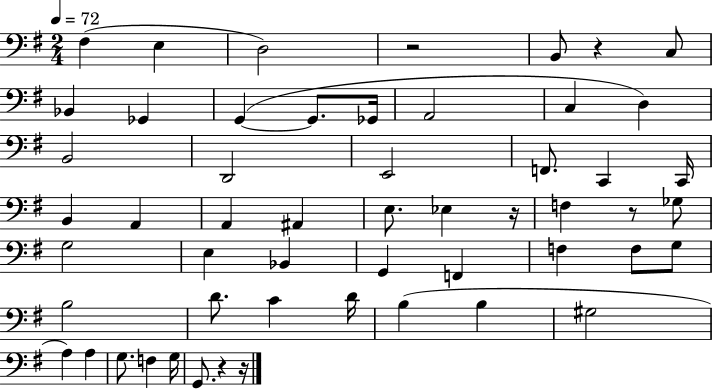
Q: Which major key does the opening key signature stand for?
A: G major